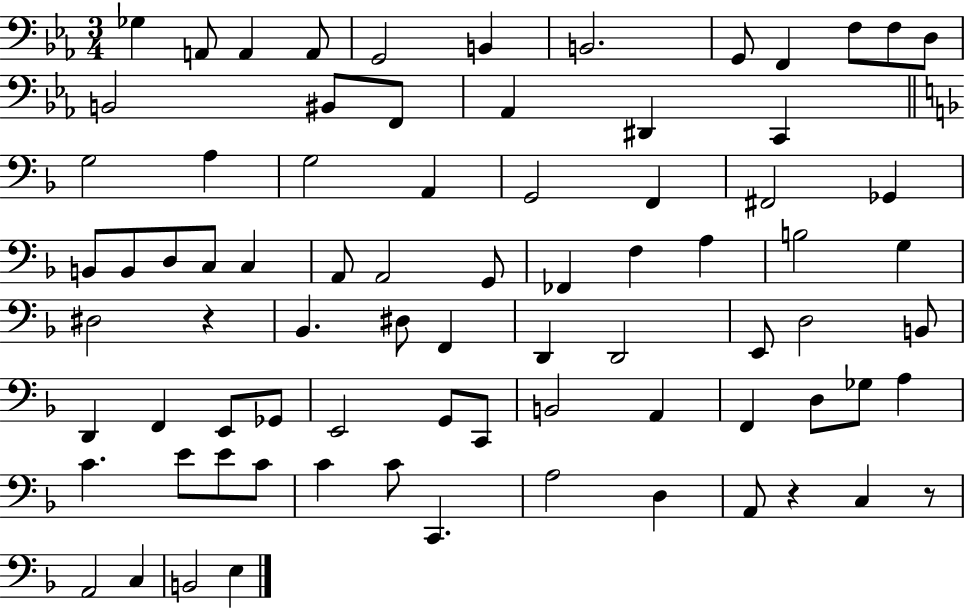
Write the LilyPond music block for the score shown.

{
  \clef bass
  \numericTimeSignature
  \time 3/4
  \key ees \major
  ges4 a,8 a,4 a,8 | g,2 b,4 | b,2. | g,8 f,4 f8 f8 d8 | \break b,2 bis,8 f,8 | aes,4 dis,4 c,4 | \bar "||" \break \key d \minor g2 a4 | g2 a,4 | g,2 f,4 | fis,2 ges,4 | \break b,8 b,8 d8 c8 c4 | a,8 a,2 g,8 | fes,4 f4 a4 | b2 g4 | \break dis2 r4 | bes,4. dis8 f,4 | d,4 d,2 | e,8 d2 b,8 | \break d,4 f,4 e,8 ges,8 | e,2 g,8 c,8 | b,2 a,4 | f,4 d8 ges8 a4 | \break c'4. e'8 e'8 c'8 | c'4 c'8 c,4. | a2 d4 | a,8 r4 c4 r8 | \break a,2 c4 | b,2 e4 | \bar "|."
}